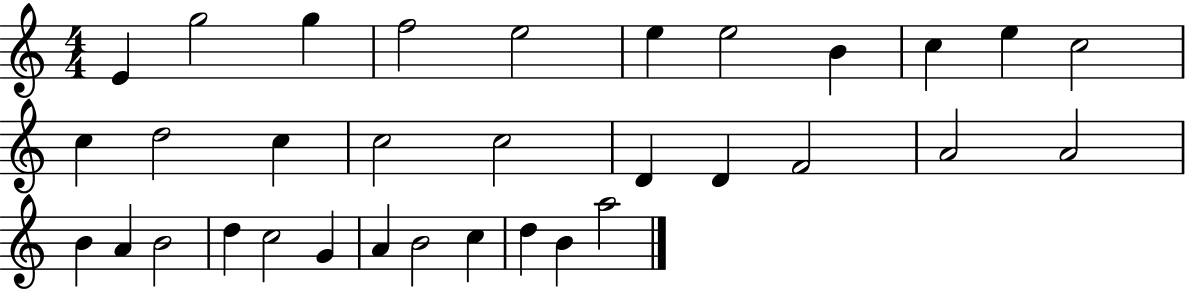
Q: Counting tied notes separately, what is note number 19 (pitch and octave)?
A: F4